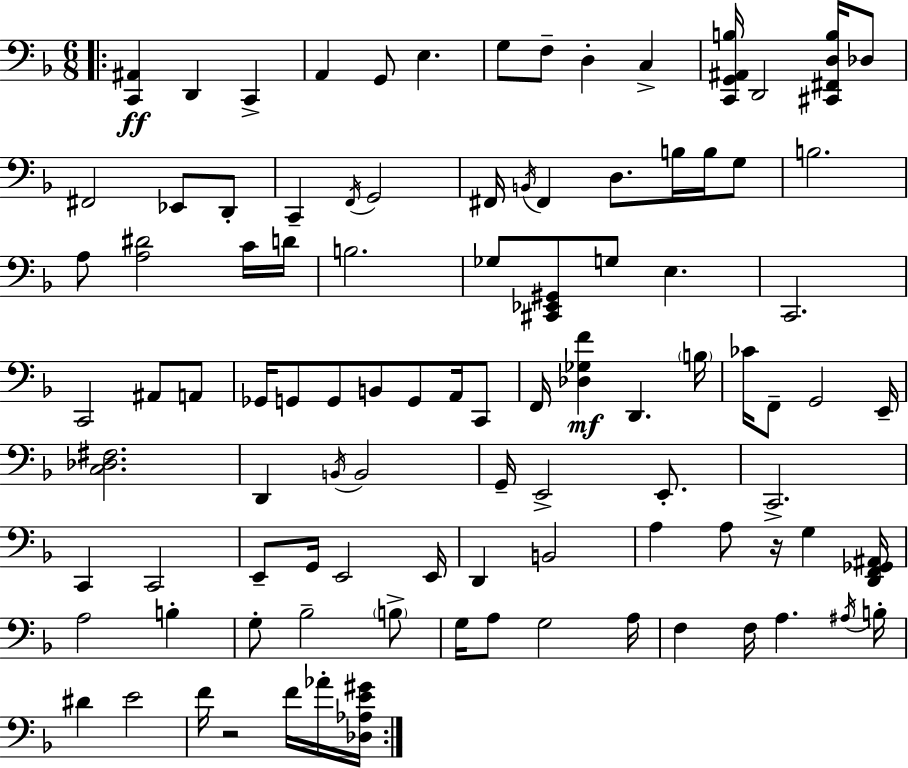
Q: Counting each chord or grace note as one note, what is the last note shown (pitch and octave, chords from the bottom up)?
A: [Db3,Ab3,E4,G#4]